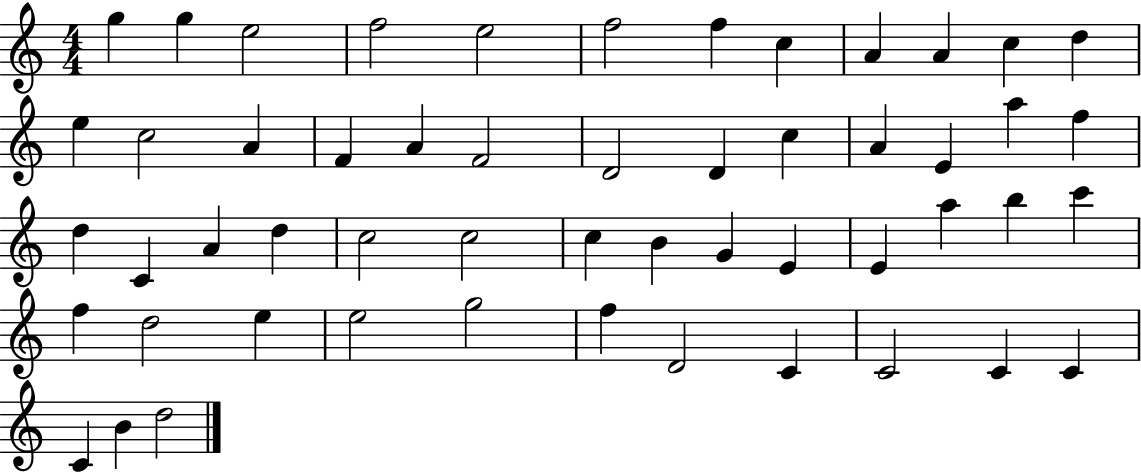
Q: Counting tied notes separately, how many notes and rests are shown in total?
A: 53